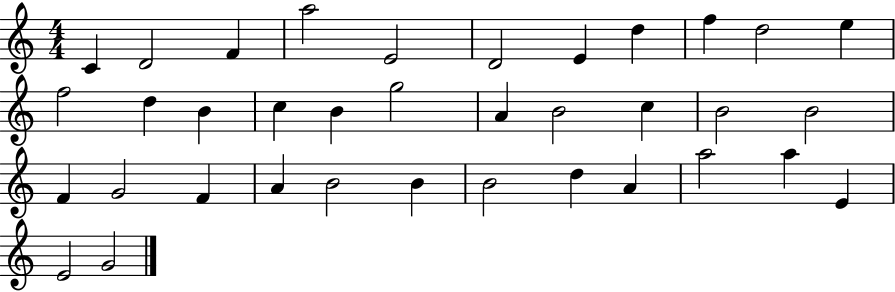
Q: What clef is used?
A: treble